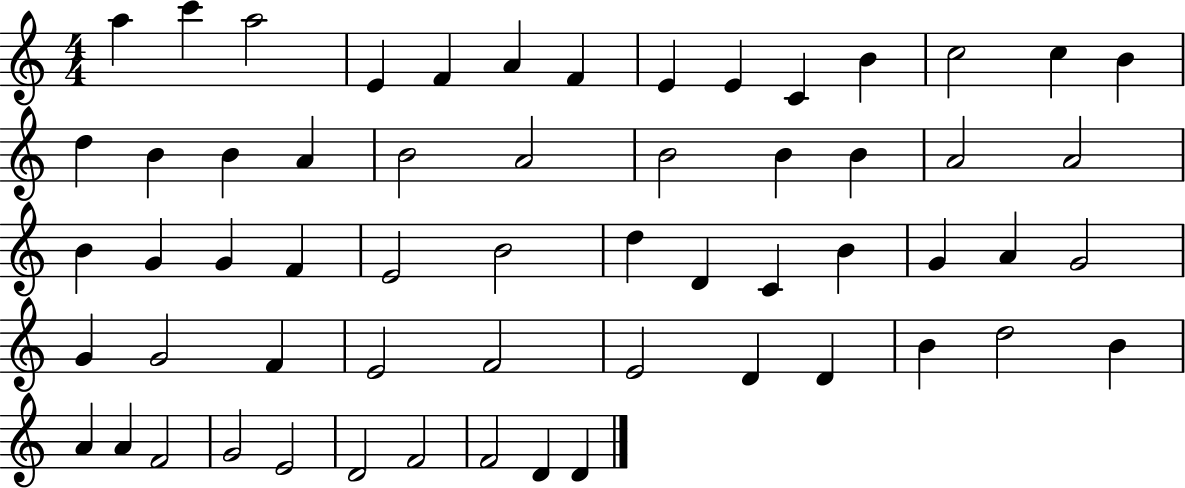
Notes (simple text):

A5/q C6/q A5/h E4/q F4/q A4/q F4/q E4/q E4/q C4/q B4/q C5/h C5/q B4/q D5/q B4/q B4/q A4/q B4/h A4/h B4/h B4/q B4/q A4/h A4/h B4/q G4/q G4/q F4/q E4/h B4/h D5/q D4/q C4/q B4/q G4/q A4/q G4/h G4/q G4/h F4/q E4/h F4/h E4/h D4/q D4/q B4/q D5/h B4/q A4/q A4/q F4/h G4/h E4/h D4/h F4/h F4/h D4/q D4/q